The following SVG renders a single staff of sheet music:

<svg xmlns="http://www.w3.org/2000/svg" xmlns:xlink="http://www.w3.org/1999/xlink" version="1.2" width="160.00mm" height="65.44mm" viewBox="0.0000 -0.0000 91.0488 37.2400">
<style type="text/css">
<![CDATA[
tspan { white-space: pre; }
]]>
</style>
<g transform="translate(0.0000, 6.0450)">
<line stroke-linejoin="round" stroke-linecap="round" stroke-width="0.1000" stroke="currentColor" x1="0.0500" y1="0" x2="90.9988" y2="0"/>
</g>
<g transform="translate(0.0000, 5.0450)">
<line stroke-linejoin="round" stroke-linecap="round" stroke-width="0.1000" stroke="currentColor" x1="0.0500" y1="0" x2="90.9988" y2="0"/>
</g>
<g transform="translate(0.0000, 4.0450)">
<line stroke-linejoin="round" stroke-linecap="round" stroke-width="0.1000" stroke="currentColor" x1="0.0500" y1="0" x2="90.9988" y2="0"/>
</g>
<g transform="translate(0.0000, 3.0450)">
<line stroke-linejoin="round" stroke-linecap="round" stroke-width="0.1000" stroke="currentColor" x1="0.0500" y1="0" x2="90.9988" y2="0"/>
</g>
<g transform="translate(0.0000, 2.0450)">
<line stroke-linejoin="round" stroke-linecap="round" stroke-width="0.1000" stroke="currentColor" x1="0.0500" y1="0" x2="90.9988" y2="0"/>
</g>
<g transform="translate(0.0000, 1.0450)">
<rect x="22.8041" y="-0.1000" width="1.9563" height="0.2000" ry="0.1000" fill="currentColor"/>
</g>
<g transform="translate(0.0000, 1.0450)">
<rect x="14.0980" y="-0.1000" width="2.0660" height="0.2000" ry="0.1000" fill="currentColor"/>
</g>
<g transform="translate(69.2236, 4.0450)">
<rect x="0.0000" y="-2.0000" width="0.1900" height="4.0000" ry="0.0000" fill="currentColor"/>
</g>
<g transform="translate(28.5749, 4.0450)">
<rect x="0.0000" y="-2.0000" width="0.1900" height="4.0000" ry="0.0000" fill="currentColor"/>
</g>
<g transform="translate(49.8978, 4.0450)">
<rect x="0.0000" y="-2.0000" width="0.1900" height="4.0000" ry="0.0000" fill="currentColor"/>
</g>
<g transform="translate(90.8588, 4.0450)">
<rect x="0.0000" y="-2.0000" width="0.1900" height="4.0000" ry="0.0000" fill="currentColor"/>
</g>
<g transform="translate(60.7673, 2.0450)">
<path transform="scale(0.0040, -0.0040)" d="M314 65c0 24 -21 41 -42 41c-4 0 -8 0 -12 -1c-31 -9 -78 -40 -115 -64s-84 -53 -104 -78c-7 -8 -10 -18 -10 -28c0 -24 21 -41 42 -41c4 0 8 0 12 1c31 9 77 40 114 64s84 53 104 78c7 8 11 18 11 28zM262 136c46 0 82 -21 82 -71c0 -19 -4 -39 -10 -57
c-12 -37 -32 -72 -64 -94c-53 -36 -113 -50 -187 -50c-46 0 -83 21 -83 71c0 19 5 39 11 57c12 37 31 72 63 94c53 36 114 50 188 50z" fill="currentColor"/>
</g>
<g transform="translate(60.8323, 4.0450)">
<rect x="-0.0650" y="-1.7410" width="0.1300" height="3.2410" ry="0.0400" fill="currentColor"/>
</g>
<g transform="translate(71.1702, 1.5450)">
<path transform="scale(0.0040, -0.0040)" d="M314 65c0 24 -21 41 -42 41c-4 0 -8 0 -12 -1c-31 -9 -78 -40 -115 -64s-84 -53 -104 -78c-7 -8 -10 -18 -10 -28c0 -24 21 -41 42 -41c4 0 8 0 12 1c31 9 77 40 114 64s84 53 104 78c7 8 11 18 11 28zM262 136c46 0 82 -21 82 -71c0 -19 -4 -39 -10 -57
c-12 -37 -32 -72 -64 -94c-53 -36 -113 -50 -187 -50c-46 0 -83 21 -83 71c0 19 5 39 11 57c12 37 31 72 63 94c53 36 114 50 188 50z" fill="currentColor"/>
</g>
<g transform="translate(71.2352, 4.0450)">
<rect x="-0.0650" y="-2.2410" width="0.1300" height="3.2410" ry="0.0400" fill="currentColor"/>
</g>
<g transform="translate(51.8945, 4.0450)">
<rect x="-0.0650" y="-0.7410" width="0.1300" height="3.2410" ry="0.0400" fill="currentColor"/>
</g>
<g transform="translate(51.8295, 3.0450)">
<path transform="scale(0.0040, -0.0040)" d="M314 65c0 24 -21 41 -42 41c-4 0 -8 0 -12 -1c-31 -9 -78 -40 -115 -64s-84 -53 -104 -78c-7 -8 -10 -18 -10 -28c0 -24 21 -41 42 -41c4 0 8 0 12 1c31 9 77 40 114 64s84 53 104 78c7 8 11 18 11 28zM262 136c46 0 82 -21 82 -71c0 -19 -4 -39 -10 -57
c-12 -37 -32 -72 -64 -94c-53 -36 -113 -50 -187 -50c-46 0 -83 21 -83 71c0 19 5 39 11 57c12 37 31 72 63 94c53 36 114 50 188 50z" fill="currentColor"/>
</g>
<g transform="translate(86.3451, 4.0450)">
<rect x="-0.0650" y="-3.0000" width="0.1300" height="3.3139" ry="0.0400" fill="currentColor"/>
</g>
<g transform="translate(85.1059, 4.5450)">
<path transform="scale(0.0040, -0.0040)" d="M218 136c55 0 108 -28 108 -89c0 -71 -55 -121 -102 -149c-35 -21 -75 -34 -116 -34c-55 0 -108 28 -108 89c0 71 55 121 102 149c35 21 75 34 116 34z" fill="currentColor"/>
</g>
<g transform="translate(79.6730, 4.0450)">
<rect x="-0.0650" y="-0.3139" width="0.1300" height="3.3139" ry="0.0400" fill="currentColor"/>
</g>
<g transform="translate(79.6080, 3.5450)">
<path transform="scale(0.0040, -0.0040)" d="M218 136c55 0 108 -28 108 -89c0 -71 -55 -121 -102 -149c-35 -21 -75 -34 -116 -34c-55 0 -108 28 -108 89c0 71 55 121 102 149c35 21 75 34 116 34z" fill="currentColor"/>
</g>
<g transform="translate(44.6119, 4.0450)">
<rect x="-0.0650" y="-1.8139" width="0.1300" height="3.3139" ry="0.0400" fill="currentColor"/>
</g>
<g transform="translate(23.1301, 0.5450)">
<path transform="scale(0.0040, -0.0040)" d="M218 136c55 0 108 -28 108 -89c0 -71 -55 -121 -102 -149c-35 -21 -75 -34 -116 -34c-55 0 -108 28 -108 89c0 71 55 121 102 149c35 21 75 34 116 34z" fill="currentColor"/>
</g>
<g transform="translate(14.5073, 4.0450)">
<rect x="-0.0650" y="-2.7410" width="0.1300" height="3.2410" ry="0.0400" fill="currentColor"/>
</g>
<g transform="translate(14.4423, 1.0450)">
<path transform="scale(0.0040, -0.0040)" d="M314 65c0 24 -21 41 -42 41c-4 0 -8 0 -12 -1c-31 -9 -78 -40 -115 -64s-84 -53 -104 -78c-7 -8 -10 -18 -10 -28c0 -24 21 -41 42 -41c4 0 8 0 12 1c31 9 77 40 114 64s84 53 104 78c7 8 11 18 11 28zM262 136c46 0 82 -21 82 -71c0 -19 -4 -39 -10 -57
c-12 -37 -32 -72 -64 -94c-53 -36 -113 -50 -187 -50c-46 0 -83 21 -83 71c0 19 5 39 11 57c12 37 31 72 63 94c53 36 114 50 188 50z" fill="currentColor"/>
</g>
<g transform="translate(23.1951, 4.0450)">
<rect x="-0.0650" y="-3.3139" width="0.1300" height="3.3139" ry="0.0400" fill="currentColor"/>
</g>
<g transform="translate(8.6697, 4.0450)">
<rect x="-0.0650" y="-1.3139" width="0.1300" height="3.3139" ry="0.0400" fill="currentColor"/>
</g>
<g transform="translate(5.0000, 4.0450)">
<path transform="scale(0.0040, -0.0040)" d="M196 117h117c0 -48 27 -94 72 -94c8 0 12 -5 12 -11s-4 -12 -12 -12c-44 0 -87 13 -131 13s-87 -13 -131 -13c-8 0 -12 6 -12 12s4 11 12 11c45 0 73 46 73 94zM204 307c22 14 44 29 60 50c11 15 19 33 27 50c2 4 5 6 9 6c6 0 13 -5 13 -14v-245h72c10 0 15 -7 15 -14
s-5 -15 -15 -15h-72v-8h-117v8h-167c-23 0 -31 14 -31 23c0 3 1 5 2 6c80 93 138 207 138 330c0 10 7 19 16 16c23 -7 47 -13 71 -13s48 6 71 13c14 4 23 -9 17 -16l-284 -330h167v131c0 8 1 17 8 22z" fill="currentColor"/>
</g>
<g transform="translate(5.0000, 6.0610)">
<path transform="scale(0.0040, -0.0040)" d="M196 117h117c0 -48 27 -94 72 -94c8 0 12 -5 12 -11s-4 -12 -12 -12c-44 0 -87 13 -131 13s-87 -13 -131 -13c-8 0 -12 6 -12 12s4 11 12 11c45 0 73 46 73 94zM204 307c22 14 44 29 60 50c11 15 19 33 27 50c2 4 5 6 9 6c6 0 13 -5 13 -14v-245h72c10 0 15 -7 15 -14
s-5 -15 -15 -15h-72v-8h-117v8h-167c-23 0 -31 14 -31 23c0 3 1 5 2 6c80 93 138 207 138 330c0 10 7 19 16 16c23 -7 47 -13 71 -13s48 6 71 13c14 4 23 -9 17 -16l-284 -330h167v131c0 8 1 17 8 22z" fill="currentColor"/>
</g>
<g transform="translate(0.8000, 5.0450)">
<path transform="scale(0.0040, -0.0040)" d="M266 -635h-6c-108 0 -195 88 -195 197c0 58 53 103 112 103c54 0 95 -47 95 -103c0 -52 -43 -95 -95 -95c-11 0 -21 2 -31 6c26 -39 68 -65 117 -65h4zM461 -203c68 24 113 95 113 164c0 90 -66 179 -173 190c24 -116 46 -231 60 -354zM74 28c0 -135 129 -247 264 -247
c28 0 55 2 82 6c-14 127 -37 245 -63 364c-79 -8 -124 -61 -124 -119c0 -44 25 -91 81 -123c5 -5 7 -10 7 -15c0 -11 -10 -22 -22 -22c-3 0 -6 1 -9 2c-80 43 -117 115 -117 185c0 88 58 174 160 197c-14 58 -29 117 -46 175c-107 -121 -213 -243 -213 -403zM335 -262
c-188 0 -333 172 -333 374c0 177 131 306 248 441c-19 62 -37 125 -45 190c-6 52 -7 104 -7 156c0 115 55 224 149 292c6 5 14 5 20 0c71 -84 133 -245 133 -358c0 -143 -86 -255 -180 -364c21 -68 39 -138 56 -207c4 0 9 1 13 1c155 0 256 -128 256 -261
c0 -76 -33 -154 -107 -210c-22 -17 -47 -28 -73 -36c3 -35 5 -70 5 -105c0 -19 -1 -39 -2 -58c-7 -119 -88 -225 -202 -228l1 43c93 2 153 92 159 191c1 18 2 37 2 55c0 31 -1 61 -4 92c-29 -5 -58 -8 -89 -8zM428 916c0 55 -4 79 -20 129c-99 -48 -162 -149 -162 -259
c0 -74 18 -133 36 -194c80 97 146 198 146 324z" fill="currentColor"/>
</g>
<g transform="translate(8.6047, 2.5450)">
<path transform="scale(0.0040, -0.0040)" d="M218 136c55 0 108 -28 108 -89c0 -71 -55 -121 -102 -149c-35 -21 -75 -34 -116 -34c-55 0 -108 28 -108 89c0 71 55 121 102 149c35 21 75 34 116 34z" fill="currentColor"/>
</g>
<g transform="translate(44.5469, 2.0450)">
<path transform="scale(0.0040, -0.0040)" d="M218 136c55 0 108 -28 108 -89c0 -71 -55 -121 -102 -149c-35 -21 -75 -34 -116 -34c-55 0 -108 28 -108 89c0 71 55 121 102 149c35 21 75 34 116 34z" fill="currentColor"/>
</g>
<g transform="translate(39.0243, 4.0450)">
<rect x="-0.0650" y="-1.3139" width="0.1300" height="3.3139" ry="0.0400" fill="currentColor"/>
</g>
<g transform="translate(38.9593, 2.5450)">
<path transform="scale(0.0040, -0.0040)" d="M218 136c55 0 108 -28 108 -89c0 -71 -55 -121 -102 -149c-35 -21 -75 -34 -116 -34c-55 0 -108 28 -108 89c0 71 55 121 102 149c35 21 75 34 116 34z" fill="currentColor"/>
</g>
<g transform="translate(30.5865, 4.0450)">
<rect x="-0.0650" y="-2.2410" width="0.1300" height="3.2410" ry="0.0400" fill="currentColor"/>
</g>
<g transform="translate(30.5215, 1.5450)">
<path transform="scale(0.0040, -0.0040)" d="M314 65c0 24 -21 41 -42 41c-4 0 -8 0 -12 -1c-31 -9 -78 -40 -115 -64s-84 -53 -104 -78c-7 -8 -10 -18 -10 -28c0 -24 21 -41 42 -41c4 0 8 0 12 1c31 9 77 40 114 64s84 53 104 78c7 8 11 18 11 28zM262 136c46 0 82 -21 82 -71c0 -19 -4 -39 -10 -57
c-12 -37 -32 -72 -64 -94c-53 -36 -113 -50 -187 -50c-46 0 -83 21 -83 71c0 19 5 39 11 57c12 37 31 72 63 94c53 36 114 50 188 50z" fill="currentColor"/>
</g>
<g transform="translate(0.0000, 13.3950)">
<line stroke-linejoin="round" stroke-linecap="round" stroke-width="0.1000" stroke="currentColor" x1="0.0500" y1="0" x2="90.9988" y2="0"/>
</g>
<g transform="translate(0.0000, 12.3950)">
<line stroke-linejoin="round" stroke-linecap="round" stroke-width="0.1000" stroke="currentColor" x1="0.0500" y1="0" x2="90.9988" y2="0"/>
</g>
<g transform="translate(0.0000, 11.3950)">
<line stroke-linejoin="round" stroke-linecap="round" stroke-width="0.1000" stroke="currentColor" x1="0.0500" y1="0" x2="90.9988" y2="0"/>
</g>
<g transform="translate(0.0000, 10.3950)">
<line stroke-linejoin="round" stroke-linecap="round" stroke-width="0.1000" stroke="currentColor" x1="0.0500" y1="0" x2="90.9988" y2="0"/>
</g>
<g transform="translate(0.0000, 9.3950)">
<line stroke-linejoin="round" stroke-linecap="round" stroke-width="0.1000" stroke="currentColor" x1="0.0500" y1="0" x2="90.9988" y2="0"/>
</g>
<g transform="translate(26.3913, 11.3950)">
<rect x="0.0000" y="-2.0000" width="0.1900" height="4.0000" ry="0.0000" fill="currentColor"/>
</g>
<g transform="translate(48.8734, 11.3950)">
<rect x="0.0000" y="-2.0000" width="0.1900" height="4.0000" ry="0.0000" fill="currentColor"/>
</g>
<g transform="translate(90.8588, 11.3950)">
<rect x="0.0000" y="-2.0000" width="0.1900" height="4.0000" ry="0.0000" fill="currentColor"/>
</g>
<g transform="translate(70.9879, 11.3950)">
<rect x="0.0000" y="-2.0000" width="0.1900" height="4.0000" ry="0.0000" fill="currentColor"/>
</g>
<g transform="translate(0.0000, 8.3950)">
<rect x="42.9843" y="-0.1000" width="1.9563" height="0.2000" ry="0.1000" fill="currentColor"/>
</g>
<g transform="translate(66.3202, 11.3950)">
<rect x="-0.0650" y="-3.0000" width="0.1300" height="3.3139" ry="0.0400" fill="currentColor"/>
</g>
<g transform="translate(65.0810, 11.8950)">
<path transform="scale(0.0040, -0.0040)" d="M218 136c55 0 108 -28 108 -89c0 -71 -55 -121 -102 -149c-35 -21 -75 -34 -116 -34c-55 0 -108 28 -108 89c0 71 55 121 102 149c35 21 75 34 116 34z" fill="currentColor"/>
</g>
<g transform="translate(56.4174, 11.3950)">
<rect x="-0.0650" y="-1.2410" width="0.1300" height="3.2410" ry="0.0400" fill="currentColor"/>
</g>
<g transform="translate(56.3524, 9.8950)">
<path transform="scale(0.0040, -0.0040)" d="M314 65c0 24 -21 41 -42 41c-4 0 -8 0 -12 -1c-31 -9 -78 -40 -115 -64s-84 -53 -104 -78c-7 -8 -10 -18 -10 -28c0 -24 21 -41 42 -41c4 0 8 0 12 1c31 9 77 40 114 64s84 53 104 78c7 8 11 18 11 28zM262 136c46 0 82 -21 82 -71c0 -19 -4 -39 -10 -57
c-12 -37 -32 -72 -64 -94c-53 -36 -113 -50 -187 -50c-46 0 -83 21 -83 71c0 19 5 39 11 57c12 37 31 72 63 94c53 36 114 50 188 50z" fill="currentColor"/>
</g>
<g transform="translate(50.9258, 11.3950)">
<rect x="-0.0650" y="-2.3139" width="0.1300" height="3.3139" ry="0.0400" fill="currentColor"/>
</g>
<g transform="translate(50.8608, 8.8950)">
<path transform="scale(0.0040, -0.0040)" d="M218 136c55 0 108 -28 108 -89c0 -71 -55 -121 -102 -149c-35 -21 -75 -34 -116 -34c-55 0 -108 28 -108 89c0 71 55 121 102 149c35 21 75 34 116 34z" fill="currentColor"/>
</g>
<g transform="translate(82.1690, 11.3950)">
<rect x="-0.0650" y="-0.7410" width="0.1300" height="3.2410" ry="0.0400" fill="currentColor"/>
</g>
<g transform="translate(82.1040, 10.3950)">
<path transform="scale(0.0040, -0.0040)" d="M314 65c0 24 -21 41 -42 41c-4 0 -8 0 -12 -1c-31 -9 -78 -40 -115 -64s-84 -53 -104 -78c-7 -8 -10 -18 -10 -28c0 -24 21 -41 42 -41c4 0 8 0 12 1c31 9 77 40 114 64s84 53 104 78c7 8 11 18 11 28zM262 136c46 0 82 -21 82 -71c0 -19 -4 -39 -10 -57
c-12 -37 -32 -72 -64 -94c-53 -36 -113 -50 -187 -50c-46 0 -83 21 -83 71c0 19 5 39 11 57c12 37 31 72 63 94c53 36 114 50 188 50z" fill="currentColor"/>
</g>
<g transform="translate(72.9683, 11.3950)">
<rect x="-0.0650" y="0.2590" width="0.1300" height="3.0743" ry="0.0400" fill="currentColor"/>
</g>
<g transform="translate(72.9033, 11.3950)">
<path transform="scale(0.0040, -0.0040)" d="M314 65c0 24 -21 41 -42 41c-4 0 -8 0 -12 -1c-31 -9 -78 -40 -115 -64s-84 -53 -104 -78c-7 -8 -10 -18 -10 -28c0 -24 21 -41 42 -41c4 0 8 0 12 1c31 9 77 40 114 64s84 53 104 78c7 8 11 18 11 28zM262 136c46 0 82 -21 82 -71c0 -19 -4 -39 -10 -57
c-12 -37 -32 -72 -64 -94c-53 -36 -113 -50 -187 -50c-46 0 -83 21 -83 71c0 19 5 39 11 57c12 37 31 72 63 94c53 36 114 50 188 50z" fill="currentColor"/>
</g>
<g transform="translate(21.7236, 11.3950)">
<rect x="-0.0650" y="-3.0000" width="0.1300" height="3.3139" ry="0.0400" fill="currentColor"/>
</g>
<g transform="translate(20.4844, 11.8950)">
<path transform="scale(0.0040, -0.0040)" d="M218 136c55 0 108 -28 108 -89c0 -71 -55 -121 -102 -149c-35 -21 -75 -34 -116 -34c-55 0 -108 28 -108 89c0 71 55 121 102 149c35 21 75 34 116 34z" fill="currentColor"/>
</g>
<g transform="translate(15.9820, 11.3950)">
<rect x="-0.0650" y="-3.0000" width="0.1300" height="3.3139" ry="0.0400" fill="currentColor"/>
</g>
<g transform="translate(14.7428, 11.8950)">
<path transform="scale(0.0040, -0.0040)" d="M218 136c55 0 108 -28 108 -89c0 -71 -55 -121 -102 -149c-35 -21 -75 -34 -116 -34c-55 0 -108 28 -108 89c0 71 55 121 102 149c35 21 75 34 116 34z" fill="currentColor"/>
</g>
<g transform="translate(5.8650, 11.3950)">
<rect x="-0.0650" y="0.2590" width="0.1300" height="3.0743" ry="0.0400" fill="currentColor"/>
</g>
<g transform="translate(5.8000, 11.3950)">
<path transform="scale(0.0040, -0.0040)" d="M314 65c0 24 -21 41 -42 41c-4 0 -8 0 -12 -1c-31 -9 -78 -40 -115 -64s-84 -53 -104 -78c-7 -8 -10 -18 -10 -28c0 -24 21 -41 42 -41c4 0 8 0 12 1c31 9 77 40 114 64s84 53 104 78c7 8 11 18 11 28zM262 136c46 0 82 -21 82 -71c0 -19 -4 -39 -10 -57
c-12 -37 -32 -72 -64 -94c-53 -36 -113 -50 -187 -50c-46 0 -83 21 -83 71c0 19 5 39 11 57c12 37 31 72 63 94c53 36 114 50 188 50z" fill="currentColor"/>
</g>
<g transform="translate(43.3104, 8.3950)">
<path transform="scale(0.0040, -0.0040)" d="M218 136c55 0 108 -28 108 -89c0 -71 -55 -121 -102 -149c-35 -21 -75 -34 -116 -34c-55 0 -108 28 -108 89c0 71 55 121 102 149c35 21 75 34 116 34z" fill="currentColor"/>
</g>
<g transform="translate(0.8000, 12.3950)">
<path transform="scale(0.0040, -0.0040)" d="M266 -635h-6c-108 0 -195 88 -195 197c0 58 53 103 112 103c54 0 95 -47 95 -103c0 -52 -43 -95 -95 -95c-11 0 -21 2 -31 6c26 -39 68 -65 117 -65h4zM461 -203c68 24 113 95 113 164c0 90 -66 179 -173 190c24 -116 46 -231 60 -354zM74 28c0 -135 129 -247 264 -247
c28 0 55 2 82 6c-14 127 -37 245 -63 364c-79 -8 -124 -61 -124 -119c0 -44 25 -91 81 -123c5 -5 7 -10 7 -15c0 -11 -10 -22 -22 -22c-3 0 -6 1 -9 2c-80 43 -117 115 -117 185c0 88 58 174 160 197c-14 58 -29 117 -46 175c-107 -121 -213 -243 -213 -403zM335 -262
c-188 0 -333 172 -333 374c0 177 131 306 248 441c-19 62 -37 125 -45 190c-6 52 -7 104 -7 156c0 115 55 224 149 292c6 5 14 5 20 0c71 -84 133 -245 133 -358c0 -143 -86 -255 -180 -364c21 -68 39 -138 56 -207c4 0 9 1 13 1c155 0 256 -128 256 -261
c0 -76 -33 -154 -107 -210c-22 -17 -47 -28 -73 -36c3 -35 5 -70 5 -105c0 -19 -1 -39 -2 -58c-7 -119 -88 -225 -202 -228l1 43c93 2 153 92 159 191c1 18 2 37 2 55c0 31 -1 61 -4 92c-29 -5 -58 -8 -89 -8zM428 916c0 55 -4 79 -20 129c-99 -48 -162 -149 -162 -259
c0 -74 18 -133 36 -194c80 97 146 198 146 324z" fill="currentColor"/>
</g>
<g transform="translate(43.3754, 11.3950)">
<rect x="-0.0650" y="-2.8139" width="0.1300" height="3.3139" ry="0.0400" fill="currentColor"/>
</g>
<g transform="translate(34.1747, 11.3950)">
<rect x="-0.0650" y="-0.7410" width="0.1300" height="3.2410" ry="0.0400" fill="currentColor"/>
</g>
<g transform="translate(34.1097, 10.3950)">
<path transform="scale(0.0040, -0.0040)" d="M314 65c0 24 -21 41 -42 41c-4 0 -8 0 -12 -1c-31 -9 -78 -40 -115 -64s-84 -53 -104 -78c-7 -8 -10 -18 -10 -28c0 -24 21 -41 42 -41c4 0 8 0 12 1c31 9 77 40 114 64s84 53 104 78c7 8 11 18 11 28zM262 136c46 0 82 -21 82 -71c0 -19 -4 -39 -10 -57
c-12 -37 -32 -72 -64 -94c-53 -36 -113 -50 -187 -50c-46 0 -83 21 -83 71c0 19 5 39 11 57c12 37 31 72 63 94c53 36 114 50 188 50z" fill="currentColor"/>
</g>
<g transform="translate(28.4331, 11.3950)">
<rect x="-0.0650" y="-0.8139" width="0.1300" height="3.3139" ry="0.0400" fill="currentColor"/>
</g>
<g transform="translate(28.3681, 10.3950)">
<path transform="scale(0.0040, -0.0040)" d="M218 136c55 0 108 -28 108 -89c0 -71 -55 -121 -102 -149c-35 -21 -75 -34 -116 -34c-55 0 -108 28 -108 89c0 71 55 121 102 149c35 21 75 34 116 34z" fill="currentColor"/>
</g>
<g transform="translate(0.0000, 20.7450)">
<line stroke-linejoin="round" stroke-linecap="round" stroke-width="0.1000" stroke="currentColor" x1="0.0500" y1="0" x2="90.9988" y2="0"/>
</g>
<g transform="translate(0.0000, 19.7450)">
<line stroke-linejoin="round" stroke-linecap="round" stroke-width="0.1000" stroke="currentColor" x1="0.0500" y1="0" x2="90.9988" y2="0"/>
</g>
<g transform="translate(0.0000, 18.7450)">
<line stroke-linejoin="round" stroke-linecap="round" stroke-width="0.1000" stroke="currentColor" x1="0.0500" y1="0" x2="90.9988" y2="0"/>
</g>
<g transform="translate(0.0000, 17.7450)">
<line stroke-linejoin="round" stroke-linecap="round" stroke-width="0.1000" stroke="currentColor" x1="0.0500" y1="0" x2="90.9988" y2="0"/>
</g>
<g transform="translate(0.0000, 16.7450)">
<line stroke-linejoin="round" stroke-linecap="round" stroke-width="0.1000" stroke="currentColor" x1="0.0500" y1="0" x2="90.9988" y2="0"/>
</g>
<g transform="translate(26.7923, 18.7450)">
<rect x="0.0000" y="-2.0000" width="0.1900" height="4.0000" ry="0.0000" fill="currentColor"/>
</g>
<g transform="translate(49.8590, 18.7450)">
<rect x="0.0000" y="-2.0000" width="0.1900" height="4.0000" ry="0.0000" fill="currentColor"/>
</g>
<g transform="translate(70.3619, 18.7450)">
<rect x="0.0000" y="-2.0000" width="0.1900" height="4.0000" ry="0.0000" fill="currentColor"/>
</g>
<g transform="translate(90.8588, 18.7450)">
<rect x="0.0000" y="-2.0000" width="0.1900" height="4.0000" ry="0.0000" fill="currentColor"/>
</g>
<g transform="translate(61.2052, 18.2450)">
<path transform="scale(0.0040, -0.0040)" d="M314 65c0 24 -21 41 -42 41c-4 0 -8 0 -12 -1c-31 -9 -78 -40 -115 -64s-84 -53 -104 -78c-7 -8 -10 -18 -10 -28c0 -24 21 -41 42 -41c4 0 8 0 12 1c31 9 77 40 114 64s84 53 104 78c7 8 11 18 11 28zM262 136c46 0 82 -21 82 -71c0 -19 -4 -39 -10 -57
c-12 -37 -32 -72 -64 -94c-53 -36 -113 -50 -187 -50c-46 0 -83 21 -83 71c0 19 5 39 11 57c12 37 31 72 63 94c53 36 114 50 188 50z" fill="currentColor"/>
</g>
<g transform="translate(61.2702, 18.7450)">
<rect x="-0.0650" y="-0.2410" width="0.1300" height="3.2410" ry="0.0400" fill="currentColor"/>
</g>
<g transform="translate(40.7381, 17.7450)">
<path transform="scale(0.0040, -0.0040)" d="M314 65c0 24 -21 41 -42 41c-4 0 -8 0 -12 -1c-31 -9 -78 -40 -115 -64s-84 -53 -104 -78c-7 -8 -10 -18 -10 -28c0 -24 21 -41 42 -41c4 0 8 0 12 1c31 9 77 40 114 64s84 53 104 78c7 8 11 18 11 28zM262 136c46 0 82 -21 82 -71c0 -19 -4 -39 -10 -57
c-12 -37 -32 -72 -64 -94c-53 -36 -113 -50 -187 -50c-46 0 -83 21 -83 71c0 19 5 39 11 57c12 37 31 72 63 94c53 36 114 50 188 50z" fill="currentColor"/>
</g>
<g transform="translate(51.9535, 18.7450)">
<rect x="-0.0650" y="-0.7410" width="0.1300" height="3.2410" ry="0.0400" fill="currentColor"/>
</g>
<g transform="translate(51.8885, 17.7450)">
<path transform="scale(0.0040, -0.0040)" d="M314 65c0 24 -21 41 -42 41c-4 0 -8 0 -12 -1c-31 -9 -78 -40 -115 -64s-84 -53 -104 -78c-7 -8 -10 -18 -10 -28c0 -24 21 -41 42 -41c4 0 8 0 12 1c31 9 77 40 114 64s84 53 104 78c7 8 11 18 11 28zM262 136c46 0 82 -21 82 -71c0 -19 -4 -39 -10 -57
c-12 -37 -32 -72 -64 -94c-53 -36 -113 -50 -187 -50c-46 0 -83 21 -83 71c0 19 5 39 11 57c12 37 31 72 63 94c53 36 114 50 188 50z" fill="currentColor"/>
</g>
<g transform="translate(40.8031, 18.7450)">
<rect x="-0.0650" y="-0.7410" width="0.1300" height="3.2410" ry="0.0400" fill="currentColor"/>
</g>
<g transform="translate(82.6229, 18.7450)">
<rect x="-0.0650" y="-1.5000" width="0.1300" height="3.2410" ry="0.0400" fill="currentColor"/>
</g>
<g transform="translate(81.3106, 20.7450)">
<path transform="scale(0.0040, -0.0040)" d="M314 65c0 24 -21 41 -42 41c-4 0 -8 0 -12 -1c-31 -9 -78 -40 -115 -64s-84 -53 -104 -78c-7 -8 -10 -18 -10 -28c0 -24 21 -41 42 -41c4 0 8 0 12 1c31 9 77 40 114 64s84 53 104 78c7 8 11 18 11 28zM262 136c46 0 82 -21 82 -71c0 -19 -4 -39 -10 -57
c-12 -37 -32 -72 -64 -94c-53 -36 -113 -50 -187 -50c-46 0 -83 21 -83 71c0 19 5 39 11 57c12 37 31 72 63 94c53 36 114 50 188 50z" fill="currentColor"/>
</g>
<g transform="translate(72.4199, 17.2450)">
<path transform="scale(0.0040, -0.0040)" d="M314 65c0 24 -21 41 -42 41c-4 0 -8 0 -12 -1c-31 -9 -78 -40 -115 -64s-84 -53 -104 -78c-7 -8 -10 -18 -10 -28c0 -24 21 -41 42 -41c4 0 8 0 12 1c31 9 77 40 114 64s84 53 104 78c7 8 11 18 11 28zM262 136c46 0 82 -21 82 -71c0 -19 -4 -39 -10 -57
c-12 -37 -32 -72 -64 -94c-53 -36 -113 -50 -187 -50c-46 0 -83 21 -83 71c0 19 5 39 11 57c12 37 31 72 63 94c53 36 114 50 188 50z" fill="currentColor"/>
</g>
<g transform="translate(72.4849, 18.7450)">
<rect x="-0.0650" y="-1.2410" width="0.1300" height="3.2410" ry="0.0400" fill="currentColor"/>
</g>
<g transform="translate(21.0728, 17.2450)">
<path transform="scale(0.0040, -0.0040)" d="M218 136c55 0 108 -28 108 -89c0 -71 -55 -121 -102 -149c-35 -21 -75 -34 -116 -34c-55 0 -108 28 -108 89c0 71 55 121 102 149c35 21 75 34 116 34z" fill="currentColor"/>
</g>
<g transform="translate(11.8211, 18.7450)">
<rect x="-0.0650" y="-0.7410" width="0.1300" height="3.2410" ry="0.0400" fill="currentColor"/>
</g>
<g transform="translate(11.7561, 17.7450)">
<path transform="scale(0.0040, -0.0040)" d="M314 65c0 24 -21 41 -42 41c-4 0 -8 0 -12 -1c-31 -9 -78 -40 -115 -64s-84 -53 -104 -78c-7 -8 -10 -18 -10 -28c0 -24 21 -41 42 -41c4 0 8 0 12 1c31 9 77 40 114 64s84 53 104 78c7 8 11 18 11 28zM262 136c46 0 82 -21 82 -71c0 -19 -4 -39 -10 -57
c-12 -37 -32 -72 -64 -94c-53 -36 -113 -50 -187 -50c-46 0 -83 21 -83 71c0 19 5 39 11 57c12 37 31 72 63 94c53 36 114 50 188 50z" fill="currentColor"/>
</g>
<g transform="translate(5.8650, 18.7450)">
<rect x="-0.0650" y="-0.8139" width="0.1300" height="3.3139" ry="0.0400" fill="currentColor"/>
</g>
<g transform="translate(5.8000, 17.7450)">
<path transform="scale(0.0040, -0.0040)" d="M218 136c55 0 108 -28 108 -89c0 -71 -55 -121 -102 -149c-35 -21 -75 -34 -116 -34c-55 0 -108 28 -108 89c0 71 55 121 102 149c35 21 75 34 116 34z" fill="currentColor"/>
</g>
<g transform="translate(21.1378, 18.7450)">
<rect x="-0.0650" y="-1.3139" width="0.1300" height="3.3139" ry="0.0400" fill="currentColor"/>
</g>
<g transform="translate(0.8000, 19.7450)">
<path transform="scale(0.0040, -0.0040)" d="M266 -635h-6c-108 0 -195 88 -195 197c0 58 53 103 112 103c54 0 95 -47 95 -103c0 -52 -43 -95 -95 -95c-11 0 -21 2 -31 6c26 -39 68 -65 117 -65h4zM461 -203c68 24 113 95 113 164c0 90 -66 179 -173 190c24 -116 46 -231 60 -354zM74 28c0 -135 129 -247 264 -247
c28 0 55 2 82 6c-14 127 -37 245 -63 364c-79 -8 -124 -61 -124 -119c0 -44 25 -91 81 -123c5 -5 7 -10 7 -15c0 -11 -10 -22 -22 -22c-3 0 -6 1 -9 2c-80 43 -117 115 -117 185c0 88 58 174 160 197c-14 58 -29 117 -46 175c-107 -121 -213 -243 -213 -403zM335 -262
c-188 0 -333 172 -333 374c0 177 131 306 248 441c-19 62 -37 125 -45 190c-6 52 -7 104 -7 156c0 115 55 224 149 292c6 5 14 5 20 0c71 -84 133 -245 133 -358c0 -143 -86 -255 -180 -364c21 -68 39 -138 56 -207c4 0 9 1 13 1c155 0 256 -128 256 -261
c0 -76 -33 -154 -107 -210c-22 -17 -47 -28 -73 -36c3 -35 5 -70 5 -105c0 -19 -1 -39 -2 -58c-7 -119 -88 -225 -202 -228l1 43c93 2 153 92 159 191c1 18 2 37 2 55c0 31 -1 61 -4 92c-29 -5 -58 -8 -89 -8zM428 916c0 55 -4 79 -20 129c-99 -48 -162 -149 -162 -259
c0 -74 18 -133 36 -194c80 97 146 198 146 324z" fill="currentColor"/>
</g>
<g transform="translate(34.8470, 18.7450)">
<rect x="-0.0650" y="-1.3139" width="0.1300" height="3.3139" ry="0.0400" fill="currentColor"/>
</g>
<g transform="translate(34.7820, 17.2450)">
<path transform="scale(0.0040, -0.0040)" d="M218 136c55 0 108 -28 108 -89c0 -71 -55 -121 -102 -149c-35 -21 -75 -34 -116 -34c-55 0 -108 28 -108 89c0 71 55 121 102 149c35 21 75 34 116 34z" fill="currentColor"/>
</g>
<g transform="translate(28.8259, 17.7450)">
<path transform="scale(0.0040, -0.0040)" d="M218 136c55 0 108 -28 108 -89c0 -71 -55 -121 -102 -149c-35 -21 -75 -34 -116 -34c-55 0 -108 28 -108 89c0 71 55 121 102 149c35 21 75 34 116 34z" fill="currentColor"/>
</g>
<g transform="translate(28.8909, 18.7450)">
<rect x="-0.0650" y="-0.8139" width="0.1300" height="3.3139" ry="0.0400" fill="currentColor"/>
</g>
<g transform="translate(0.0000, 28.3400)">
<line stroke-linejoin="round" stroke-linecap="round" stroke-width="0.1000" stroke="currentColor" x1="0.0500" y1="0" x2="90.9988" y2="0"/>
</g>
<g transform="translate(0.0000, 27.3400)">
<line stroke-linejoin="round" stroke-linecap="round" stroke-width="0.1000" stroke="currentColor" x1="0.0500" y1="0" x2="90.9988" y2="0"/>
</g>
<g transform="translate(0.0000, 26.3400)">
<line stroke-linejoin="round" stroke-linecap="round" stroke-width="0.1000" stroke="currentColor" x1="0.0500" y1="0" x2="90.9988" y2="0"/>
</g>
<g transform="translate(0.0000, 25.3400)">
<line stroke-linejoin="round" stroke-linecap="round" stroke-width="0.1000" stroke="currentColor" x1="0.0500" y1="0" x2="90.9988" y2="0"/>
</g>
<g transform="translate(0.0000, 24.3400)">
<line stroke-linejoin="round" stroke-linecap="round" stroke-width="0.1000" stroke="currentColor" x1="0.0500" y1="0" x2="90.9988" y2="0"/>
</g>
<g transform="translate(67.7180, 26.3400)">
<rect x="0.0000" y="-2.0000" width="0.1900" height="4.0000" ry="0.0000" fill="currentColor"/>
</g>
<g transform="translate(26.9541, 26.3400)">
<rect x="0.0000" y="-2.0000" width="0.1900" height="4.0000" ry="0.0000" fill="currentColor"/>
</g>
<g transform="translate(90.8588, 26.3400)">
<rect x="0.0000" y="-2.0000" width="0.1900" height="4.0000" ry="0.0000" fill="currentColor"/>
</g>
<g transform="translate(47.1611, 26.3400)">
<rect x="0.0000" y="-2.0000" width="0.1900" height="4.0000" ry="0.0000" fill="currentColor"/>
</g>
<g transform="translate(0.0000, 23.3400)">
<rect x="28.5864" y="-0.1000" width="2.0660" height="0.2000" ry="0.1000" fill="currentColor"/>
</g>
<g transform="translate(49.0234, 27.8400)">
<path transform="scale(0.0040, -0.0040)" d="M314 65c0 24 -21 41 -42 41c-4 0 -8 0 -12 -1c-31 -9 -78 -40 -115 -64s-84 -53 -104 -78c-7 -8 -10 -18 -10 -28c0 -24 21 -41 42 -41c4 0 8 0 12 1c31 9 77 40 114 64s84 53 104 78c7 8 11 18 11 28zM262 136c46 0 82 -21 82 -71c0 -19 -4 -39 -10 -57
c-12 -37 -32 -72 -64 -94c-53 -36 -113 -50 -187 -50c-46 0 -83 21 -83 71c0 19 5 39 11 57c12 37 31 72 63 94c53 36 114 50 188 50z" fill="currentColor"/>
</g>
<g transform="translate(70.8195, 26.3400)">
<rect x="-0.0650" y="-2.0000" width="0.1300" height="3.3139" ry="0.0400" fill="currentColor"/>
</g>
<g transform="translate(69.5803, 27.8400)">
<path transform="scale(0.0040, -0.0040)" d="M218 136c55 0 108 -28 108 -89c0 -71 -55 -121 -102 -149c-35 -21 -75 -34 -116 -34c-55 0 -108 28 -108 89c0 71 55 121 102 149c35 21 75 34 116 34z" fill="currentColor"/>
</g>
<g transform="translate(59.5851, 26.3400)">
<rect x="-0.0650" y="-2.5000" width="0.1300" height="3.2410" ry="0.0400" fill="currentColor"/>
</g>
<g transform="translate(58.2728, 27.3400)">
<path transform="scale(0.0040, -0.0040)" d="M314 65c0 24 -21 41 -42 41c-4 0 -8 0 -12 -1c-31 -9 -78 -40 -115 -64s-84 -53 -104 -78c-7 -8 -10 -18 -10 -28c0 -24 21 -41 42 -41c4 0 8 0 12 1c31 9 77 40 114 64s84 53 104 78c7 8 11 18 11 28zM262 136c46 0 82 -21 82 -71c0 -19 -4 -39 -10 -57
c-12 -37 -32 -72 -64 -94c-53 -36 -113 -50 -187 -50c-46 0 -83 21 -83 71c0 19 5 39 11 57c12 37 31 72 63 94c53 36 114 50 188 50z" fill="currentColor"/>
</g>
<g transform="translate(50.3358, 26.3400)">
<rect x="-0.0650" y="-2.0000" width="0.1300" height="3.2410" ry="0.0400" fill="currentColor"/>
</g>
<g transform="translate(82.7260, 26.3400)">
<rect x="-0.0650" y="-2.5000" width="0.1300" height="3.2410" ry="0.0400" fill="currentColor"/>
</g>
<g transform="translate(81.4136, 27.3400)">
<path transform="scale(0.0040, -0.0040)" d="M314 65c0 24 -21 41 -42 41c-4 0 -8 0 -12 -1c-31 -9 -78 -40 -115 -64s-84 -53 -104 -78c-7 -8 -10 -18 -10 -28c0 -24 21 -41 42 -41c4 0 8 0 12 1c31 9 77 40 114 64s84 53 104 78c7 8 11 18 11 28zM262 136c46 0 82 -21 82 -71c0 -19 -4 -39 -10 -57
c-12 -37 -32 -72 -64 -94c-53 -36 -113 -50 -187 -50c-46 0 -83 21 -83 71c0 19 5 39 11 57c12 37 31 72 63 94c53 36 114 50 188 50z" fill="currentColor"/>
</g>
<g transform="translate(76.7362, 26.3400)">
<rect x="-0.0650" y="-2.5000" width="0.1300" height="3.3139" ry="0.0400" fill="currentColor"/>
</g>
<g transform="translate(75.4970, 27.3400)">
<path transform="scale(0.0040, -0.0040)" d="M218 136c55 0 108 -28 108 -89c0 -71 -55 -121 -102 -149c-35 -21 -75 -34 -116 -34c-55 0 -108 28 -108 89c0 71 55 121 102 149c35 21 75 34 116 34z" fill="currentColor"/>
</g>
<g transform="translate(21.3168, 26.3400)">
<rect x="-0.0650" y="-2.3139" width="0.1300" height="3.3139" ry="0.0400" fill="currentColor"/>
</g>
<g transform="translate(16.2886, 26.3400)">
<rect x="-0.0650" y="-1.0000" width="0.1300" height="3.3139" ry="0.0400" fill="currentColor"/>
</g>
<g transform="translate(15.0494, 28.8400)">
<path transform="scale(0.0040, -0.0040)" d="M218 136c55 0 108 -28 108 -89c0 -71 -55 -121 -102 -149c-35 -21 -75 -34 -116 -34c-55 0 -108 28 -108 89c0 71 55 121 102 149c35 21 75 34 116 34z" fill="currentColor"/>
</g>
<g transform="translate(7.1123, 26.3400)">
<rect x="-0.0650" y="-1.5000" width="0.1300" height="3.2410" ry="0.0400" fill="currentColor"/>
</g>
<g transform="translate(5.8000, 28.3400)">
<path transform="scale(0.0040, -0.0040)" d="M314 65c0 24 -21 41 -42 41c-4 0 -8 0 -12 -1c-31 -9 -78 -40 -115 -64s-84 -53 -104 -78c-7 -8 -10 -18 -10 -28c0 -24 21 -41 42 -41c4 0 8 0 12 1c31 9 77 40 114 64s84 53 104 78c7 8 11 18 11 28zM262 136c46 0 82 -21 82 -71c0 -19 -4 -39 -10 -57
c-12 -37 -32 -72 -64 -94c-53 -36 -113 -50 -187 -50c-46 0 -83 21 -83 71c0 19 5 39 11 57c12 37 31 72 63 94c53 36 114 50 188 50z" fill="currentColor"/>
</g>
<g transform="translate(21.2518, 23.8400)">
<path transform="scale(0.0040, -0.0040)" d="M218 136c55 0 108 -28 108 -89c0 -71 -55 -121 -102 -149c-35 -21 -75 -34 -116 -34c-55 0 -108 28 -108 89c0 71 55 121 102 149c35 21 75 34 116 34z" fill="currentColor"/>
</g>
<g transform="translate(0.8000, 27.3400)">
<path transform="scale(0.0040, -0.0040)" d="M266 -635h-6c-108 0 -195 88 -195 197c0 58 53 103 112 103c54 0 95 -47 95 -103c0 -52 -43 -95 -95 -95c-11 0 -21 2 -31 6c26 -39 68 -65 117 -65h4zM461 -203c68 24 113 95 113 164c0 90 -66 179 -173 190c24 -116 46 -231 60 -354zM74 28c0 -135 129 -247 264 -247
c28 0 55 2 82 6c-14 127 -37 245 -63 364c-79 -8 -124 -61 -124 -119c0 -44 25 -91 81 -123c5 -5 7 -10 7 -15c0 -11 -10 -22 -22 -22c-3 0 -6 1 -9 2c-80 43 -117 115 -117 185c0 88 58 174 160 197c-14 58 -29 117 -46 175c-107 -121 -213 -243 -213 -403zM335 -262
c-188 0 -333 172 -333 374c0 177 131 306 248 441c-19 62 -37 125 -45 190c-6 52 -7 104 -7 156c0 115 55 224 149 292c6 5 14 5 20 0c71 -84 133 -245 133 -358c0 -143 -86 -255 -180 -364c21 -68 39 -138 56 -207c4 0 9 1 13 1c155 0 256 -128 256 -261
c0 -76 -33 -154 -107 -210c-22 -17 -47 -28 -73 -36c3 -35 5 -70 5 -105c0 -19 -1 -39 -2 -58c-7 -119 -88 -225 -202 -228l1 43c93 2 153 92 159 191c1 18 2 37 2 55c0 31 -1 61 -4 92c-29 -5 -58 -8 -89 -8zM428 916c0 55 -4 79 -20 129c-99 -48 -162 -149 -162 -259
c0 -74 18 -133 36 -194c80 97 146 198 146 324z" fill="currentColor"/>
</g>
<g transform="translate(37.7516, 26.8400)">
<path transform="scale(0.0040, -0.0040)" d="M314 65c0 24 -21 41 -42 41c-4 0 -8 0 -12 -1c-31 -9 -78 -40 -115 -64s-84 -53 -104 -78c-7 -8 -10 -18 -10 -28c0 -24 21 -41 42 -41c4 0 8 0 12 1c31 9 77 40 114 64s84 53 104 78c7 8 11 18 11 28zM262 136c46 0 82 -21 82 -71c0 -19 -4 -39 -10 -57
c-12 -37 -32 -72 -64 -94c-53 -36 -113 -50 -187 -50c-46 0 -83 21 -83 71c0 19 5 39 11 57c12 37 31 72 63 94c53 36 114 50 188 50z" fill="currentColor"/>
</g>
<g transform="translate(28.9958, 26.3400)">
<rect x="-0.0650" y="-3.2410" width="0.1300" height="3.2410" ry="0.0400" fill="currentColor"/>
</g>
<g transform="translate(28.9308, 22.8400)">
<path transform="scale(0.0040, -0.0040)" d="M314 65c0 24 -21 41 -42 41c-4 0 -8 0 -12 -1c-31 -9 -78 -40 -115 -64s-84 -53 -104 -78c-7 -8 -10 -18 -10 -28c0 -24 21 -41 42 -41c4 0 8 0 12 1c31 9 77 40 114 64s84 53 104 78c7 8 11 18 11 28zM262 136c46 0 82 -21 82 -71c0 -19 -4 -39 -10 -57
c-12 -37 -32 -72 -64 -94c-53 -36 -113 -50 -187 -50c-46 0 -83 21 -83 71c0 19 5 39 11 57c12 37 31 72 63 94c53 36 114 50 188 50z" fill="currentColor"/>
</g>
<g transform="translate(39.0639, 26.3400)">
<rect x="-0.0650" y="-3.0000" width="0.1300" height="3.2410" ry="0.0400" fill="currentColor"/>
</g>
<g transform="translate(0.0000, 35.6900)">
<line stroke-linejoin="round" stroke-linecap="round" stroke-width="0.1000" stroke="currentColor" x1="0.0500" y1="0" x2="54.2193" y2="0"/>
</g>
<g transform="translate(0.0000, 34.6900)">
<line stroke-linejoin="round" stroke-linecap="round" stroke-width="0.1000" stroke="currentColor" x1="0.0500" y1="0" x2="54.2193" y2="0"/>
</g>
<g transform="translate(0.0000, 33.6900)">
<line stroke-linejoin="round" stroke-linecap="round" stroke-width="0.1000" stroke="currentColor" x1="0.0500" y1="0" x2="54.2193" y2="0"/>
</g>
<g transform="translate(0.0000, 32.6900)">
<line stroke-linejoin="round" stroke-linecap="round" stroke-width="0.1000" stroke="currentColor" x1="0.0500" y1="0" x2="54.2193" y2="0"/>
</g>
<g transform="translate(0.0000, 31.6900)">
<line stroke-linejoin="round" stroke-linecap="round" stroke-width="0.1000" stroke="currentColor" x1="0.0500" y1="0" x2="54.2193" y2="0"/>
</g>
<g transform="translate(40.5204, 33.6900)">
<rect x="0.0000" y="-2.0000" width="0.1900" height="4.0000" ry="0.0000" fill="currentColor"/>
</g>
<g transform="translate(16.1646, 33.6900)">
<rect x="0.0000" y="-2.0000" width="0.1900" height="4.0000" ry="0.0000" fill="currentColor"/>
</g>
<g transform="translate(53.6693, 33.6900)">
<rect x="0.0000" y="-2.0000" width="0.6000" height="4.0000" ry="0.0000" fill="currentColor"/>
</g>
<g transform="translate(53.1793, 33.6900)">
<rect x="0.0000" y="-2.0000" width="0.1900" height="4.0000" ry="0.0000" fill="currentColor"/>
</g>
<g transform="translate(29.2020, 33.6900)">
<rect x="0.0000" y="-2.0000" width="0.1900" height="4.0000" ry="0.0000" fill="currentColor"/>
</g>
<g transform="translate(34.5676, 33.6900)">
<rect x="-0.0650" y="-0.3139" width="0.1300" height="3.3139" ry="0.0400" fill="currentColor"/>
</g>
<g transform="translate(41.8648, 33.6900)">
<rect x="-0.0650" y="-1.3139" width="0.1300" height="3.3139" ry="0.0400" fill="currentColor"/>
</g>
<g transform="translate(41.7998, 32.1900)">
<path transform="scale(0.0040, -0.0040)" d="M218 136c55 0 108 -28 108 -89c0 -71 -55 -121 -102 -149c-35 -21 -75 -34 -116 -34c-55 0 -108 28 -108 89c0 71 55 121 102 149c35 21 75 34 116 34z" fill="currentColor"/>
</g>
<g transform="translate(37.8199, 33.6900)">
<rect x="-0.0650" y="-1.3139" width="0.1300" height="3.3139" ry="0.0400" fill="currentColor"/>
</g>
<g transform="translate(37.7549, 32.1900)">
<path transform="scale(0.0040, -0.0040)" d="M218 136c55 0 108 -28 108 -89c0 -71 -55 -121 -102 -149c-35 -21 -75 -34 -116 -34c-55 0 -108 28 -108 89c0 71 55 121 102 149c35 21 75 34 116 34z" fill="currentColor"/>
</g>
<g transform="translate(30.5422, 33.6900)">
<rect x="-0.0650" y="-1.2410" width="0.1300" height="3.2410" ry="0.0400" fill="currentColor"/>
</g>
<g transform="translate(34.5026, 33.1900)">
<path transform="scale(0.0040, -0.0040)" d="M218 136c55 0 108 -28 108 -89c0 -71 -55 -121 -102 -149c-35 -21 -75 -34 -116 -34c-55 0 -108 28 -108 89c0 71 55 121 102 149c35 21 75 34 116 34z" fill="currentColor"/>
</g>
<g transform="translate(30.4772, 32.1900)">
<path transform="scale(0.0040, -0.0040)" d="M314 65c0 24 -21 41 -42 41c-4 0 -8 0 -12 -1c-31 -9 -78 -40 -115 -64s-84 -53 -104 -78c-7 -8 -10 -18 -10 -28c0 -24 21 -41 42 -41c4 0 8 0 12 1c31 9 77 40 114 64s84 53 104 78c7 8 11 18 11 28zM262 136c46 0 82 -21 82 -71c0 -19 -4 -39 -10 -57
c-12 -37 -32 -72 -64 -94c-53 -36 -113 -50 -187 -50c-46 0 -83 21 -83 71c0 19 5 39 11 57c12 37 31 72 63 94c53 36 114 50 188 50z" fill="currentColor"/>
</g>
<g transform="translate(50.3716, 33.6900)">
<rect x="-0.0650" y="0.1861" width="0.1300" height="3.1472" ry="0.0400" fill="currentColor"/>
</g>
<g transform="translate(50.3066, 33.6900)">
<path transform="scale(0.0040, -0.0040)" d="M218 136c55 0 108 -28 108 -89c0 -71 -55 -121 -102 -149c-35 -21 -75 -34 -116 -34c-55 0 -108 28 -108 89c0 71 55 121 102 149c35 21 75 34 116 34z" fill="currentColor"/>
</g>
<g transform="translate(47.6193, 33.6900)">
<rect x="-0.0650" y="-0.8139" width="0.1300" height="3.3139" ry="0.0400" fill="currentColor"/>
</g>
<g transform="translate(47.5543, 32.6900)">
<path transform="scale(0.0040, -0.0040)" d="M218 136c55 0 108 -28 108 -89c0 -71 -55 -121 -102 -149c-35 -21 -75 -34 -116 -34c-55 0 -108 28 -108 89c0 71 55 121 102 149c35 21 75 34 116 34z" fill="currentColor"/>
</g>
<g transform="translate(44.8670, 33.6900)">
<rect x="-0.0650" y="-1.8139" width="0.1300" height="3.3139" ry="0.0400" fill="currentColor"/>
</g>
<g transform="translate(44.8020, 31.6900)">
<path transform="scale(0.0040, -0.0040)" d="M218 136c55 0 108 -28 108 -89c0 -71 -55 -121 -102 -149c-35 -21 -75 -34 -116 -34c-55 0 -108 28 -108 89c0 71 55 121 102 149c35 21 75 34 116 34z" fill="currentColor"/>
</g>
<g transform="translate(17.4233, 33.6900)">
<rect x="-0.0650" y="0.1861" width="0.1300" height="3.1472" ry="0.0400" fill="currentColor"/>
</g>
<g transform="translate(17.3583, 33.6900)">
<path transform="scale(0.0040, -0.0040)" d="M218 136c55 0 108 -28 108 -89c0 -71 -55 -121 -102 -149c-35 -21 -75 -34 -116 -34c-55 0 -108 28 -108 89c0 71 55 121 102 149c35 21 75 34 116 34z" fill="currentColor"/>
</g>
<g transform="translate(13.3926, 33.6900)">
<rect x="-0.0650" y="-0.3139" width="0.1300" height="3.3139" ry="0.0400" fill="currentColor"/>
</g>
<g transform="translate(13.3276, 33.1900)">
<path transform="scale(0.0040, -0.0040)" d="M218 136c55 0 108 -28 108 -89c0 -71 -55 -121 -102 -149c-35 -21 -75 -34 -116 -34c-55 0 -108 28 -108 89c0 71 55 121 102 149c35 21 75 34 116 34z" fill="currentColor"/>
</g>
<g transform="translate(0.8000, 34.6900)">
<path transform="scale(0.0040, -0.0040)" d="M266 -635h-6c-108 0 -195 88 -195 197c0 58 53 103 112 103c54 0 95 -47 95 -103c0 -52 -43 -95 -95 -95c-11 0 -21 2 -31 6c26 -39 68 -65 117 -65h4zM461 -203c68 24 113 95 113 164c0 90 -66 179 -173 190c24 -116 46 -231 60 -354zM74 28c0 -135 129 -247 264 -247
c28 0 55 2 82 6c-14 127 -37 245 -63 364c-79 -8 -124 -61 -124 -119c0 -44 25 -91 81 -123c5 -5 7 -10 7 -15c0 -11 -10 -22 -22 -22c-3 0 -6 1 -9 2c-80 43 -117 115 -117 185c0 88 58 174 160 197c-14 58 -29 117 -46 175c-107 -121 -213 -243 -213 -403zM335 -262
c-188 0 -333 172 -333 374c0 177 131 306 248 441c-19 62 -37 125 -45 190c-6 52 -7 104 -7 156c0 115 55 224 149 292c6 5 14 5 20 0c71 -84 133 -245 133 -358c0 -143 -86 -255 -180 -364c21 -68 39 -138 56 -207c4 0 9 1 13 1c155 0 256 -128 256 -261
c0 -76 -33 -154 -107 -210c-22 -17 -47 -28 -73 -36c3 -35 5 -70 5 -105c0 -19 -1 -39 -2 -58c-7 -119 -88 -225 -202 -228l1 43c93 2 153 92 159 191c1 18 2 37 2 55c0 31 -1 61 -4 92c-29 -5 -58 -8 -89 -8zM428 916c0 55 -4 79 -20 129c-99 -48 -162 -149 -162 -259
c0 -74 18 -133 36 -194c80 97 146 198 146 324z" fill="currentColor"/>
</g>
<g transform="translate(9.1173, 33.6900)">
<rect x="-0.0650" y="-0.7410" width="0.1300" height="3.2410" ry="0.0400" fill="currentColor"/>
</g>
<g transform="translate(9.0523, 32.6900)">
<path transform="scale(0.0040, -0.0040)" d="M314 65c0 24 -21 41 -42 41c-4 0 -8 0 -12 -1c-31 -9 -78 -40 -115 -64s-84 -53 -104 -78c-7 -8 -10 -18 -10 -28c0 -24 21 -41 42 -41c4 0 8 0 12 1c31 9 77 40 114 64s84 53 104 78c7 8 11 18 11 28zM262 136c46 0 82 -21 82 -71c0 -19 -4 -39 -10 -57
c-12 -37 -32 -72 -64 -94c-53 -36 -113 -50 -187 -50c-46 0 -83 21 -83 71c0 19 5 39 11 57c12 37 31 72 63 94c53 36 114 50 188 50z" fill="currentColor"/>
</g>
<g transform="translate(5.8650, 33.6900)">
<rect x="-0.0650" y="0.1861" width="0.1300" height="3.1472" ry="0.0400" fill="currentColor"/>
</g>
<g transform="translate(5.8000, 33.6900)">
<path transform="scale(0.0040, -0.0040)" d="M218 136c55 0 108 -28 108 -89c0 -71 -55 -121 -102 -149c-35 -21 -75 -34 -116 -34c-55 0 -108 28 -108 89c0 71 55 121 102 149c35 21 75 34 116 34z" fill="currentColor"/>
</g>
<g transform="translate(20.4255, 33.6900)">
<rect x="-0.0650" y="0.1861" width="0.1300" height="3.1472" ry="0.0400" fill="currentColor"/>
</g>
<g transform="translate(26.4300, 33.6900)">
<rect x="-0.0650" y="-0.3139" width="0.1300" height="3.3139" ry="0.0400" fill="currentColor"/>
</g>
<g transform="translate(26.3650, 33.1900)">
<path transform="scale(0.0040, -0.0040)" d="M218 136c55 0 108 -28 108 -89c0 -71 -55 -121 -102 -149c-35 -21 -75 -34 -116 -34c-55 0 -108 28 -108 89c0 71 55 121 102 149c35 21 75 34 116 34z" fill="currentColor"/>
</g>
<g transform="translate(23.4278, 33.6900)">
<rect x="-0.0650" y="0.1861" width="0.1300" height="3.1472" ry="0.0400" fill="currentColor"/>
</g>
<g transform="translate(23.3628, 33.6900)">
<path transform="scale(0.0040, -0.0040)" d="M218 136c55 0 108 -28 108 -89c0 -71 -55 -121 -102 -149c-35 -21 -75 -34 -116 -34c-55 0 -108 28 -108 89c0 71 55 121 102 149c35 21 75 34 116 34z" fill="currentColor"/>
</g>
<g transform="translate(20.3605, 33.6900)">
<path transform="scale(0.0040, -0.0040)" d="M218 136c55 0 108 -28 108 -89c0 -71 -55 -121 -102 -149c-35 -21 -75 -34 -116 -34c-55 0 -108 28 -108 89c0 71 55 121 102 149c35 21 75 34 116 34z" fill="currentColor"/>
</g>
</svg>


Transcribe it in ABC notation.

X:1
T:
M:4/4
L:1/8
K:C
e2 a4 b2 | g4 e2 f2 | d4 f4 | g4 c2 A2 |
B4 A2 A2 | d2 d4 a2 | g2 e4 A2 | B4 d4 |
d2 d4 e2 | d2 e2 d4 | d4 c4 | e4 E4 |
E4 D2 g2 | b4 A4 | F4 G4 | F2 G2 G4 |
B2 d4 c2 | B2 B2 B2 c2 | e4 c2 e2 | e2 f2 d2 B2 |]